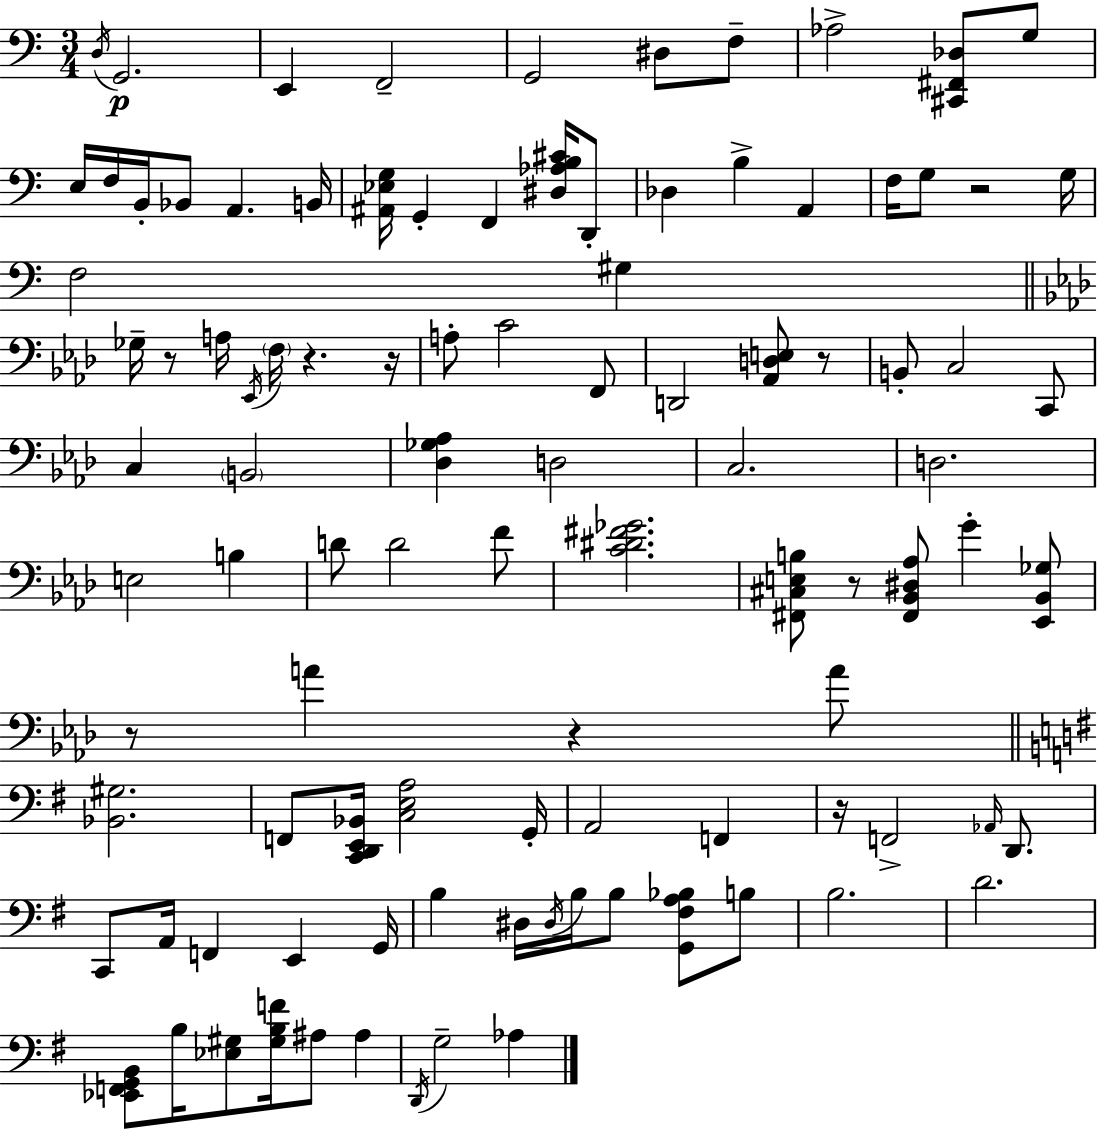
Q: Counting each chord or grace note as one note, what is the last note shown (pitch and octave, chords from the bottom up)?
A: Ab3